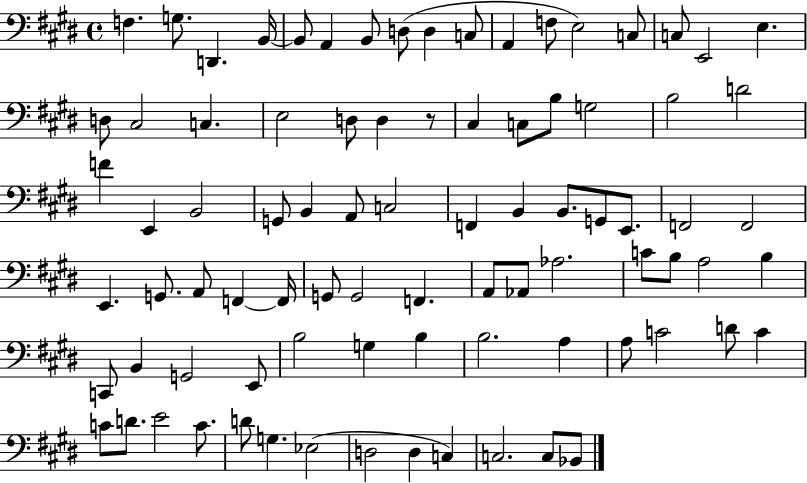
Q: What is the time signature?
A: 4/4